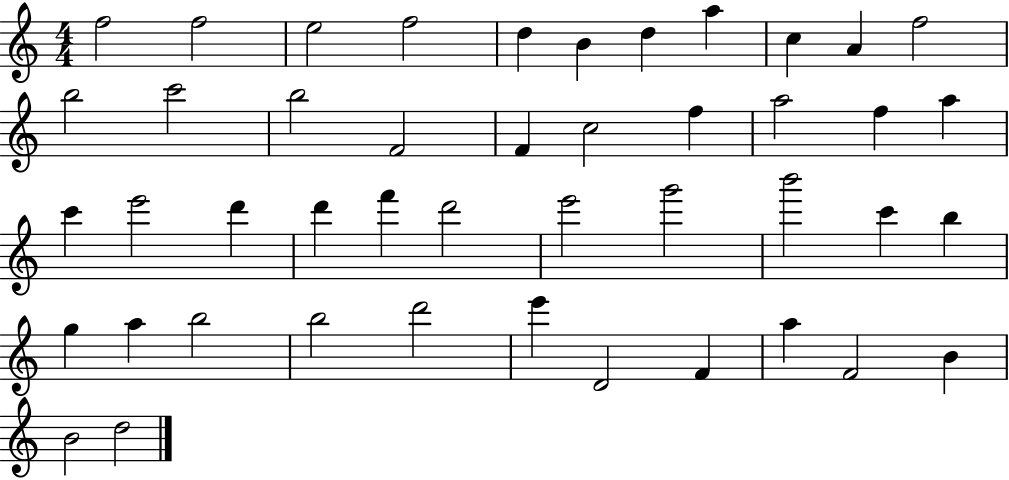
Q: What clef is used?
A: treble